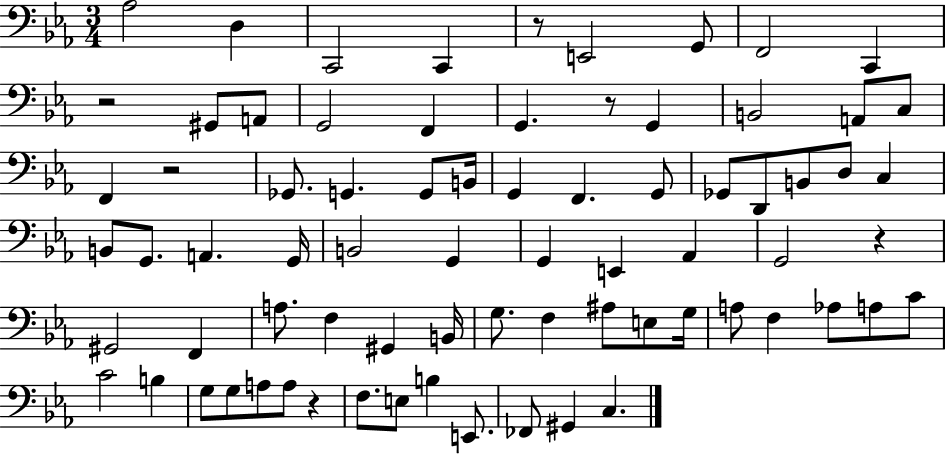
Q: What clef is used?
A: bass